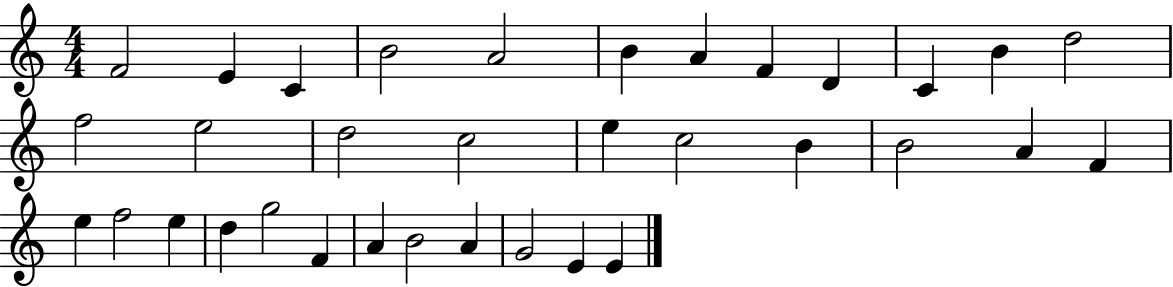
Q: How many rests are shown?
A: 0